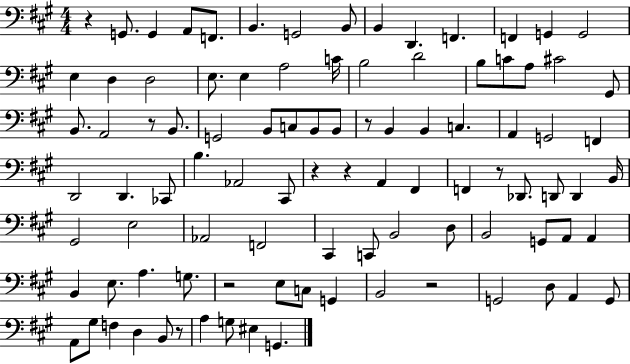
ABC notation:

X:1
T:
M:4/4
L:1/8
K:A clef=bass
z2 =G,,3/2 =G,,2 A,, =F,,3/2 | B,,3 =G,,4 B,, | B,,2 D,,3 =F,,3 | =F,,2 =G,,2 =G,,4 |
E,2 D,2 D,4 | E,3/2 E,2 A,4 =C/2 | B,4 D4 | B, =C A, ^C4 G,, |
B,,3/2 A,,4 z B,,3/2 | =G,,4 B,, =C, B,, B,, | z B,,2 B,,2 =C,3 | A,,2 =G,,4 =F,,2 |
D,,4 D,,3 _C,, | B,3 _A,,4 C,, | z2 z2 A,,2 F,,2 | =F,,2 z _D,,3/2 =D,, =D,,2 B,,/2 |
G,,4 E,4 | _A,,4 =F,,4 | C,,2 =C,, B,,4 D, | B,,4 =G,, A,, A,,2 |
B,,2 E,3/2 A,3 =G,3/2 | z4 E, =C, =G,,2 | B,,4 z4 | =G,,4 D, A,,2 =G,, |
A,, G, =F,2 D,2 B,, z | A,2 =G, ^E,2 =G,,3 |]